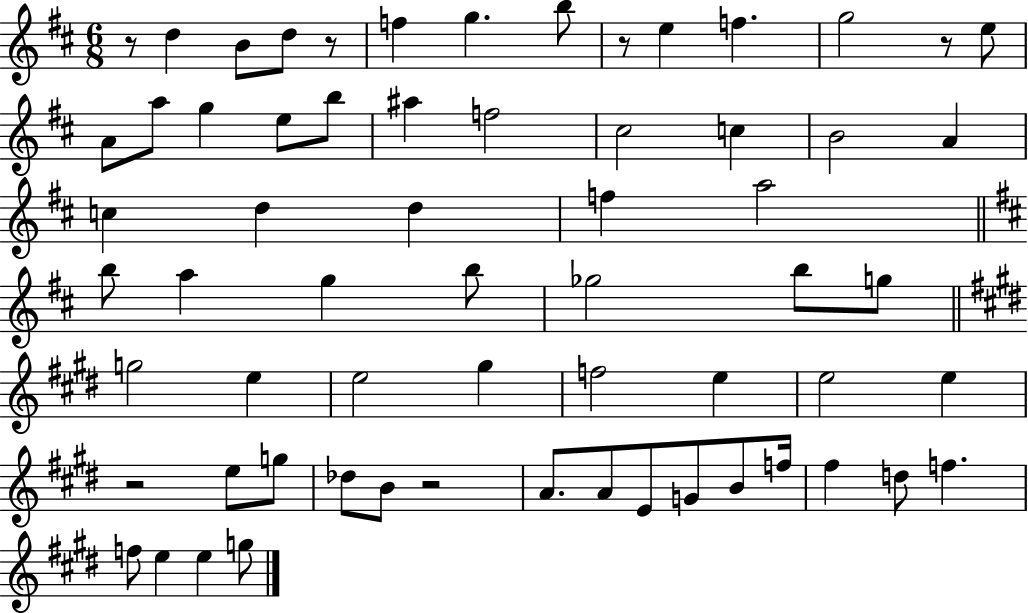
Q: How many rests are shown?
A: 6